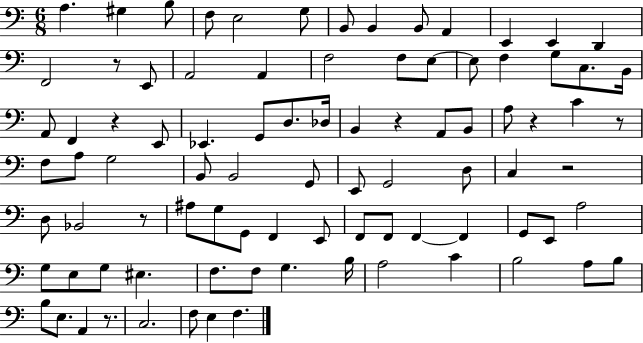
X:1
T:
M:6/8
L:1/8
K:C clef=bass
A,3 ^G,2 B, | F, E,4 G, | B,, B,,2 B,, A,,2 | E,,2 E,,2 D,,2 |
F,,4 z E,, | A,,4 A,,2 | F,4 F, E,- | E, F,2 G, C,3/2 B,,/2 |
A,, F,,2 z2 E,, | _E,,3 G,, D,3/2 _D,/2 | B,,2 z2 A,, B,, | A, z2 C2 z |
F, A, G,4 | B,, B,,4 G,, | E,, G,,4 D, | C,2 z4 |
D, _B,,4 z | ^A, G, G,, F,,2 E,, | F,, F,, F,,2- F,,2 | G,, E,, A,4 |
G, E, G, ^E,3 | F,3/2 F, G,3 B,/2 | A,4 C2 | B,4 A, B, |
B, E,3/2 A,,2 z3/2 | C,6 | F, E,2 F,3 |]